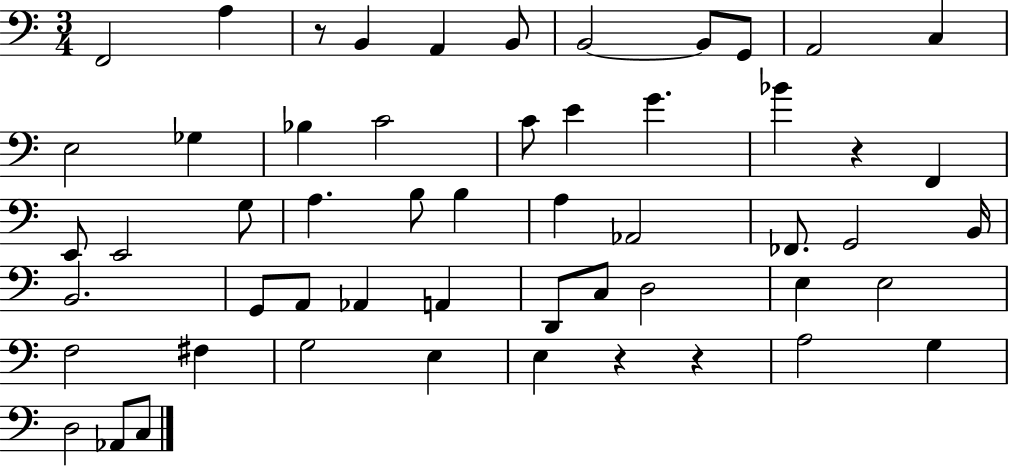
{
  \clef bass
  \numericTimeSignature
  \time 3/4
  \key c \major
  f,2 a4 | r8 b,4 a,4 b,8 | b,2~ b,8 g,8 | a,2 c4 | \break e2 ges4 | bes4 c'2 | c'8 e'4 g'4. | bes'4 r4 f,4 | \break e,8 e,2 g8 | a4. b8 b4 | a4 aes,2 | fes,8. g,2 b,16 | \break b,2. | g,8 a,8 aes,4 a,4 | d,8 c8 d2 | e4 e2 | \break f2 fis4 | g2 e4 | e4 r4 r4 | a2 g4 | \break d2 aes,8 c8 | \bar "|."
}